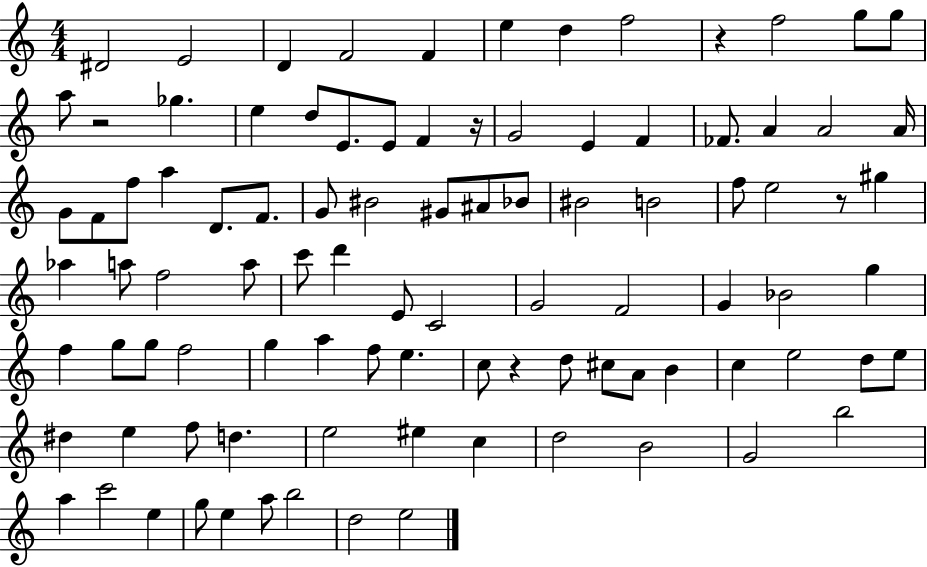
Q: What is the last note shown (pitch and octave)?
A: E5